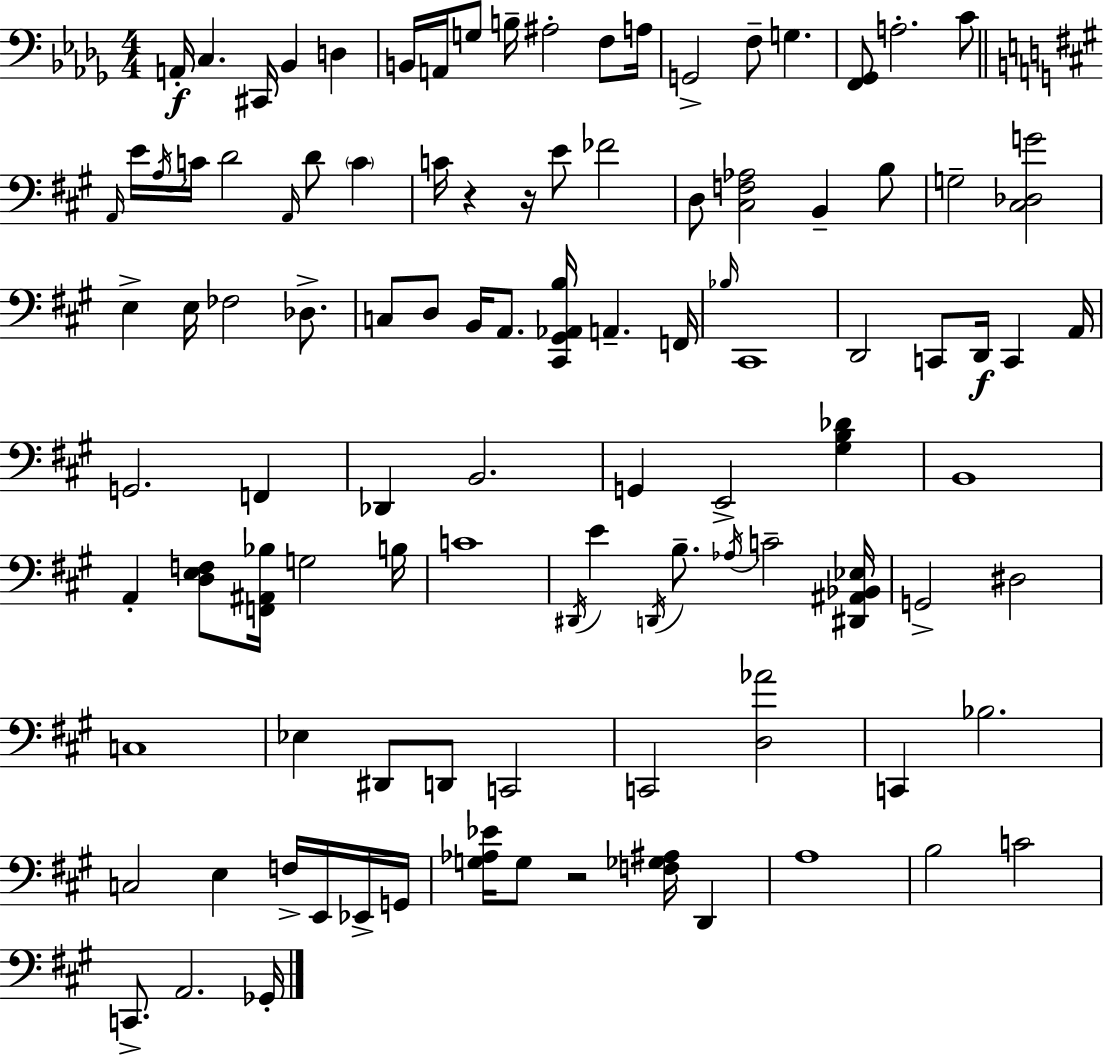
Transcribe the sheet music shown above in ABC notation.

X:1
T:
M:4/4
L:1/8
K:Bbm clef=bass
!f!.=A,,/2 C,3 ^C,,/2 B,,2 =D,2 | =B,,/2 =A,,/2 =G, !tenuto!=B,/2 .^A,4 F, =A,/2 | !accent!=G,,4 !tenuto!F, =G,3 | [F,,G,,] .=A,6 C ||
K:A clef=bass
{A,,/2} E/2 {/A,/2} =C/2 D4 {A,,/2} D =C2 | =C/2 z2 z/2 E _F4 | D, [C,=F,_A,]4 !tenuto!B,,2 B, | !tenuto!=G,4 [C,_D,=G]4 |
!accent!E,2 E,/2 _F,4 !accent!_D,3/2 | =C, D, B,,/2 A,,3/2 [^C,,G,,_A,,B,]/2 !tenuto!=A,,3 =F,,/2 | {_B,/2} C,,8 | D,,4 =C,, !f!D,,/2 =C,,2 A,,/2 |
=G,,6 =F,,2 | _D,,2 B,,6 | =G,,2 !accent!E,,4 [^G,B,_D]2 | B,,8 |
.A,,2 [D,E,=F,] [=F,,^A,,_B,]/2 =G,4 =B,/2 | =C8 | {/^D,,/2} E2 {/=D,,/2} !tenuto!B,3/2 {/_A,/2} !tenuto!=C4 [^D,,^A,,_B,,_E,]/2 | !accent!=G,,4 ^D,4 |
=C,8 | _E,2 ^D,, =D,, =C,,4 | =C,,4 [D,_A]4 | =C,,2 _B,6 |
=C,4 E,2 !accent!=F,/2 E,,/2 !accent!_E,,/2 =G,,/2 | [=G,_A,_E]/2 =G, z4 [=F,_G,^A,]/2 D,,2 | A,8 | B,4 =C4 |
!accent!=C,,3/2 A,,6 ._G,,/2 |]